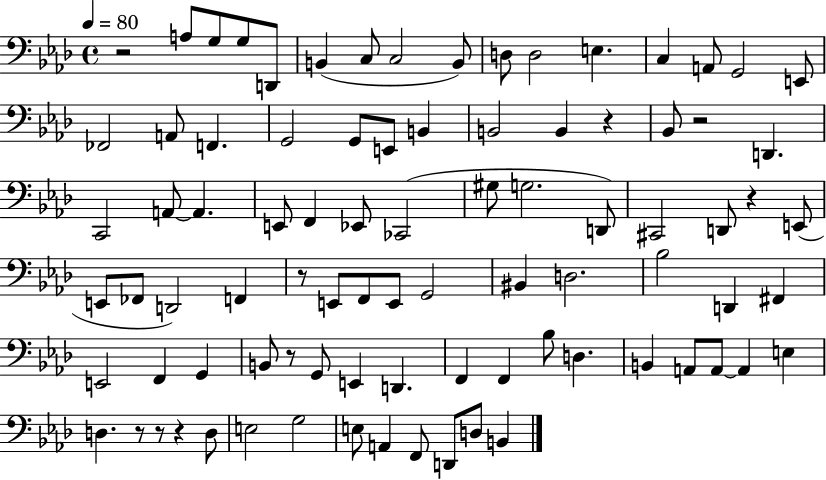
{
  \clef bass
  \time 4/4
  \defaultTimeSignature
  \key aes \major
  \tempo 4 = 80
  r2 a8 g8 g8 d,8 | b,4( c8 c2 b,8) | d8 d2 e4. | c4 a,8 g,2 e,8 | \break fes,2 a,8 f,4. | g,2 g,8 e,8 b,4 | b,2 b,4 r4 | bes,8 r2 d,4. | \break c,2 a,8~ a,4. | e,8 f,4 ees,8 ces,2( | gis8 g2. d,8) | cis,2 d,8 r4 e,8( | \break e,8 fes,8 d,2) f,4 | r8 e,8 f,8 e,8 g,2 | bis,4 d2. | bes2 d,4 fis,4 | \break e,2 f,4 g,4 | b,8 r8 g,8 e,4 d,4. | f,4 f,4 bes8 d4. | b,4 a,8 a,8~ a,4 e4 | \break d4. r8 r8 r4 d8 | e2 g2 | e8 a,4 f,8 d,8 d8 b,4 | \bar "|."
}